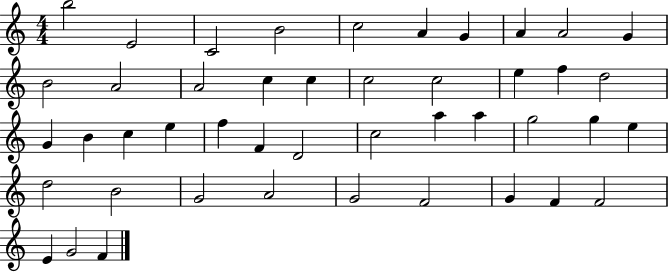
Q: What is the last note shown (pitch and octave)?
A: F4